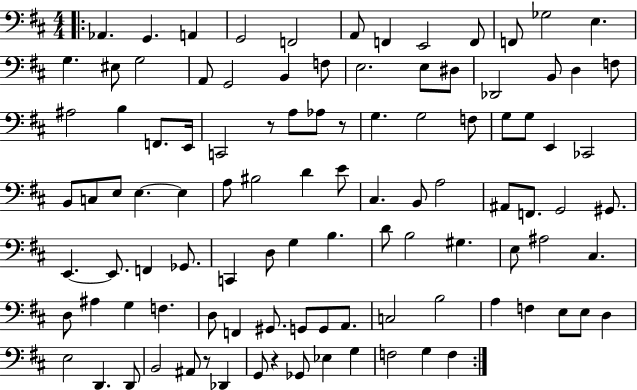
{
  \clef bass
  \numericTimeSignature
  \time 4/4
  \key d \major
  \repeat volta 2 { \bar ".|:" aes,4. g,4. a,4 | g,2 f,2 | a,8 f,4 e,2 f,8 | f,8 ges2 e4. | \break g4. eis8 g2 | a,8 g,2 b,4 f8 | e2. e8 dis8 | des,2 b,8 d4 f8 | \break ais2 b4 f,8. e,16 | c,2 r8 a8 aes8 r8 | g4. g2 f8 | g8 g8 e,4 ces,2 | \break b,8 c8 e8 e4.~ e4 | a8 bis2 d'4 e'8 | cis4. b,8 a2 | ais,8 f,8. g,2 gis,8. | \break e,4.~ e,8. f,4 ges,8. | c,4 d8 g4 b4. | d'8 b2 gis4. | e8 ais2 cis4. | \break d8 ais4 g4 f4. | d8 f,4 gis,8. g,8 g,8 a,8. | c2 b2 | a4 f4 e8 e8 d4 | \break e2 d,4. d,8 | b,2 ais,8 r8 des,4 | g,8 r4 ges,8 ees4 g4 | f2 g4 f4 | \break }
}